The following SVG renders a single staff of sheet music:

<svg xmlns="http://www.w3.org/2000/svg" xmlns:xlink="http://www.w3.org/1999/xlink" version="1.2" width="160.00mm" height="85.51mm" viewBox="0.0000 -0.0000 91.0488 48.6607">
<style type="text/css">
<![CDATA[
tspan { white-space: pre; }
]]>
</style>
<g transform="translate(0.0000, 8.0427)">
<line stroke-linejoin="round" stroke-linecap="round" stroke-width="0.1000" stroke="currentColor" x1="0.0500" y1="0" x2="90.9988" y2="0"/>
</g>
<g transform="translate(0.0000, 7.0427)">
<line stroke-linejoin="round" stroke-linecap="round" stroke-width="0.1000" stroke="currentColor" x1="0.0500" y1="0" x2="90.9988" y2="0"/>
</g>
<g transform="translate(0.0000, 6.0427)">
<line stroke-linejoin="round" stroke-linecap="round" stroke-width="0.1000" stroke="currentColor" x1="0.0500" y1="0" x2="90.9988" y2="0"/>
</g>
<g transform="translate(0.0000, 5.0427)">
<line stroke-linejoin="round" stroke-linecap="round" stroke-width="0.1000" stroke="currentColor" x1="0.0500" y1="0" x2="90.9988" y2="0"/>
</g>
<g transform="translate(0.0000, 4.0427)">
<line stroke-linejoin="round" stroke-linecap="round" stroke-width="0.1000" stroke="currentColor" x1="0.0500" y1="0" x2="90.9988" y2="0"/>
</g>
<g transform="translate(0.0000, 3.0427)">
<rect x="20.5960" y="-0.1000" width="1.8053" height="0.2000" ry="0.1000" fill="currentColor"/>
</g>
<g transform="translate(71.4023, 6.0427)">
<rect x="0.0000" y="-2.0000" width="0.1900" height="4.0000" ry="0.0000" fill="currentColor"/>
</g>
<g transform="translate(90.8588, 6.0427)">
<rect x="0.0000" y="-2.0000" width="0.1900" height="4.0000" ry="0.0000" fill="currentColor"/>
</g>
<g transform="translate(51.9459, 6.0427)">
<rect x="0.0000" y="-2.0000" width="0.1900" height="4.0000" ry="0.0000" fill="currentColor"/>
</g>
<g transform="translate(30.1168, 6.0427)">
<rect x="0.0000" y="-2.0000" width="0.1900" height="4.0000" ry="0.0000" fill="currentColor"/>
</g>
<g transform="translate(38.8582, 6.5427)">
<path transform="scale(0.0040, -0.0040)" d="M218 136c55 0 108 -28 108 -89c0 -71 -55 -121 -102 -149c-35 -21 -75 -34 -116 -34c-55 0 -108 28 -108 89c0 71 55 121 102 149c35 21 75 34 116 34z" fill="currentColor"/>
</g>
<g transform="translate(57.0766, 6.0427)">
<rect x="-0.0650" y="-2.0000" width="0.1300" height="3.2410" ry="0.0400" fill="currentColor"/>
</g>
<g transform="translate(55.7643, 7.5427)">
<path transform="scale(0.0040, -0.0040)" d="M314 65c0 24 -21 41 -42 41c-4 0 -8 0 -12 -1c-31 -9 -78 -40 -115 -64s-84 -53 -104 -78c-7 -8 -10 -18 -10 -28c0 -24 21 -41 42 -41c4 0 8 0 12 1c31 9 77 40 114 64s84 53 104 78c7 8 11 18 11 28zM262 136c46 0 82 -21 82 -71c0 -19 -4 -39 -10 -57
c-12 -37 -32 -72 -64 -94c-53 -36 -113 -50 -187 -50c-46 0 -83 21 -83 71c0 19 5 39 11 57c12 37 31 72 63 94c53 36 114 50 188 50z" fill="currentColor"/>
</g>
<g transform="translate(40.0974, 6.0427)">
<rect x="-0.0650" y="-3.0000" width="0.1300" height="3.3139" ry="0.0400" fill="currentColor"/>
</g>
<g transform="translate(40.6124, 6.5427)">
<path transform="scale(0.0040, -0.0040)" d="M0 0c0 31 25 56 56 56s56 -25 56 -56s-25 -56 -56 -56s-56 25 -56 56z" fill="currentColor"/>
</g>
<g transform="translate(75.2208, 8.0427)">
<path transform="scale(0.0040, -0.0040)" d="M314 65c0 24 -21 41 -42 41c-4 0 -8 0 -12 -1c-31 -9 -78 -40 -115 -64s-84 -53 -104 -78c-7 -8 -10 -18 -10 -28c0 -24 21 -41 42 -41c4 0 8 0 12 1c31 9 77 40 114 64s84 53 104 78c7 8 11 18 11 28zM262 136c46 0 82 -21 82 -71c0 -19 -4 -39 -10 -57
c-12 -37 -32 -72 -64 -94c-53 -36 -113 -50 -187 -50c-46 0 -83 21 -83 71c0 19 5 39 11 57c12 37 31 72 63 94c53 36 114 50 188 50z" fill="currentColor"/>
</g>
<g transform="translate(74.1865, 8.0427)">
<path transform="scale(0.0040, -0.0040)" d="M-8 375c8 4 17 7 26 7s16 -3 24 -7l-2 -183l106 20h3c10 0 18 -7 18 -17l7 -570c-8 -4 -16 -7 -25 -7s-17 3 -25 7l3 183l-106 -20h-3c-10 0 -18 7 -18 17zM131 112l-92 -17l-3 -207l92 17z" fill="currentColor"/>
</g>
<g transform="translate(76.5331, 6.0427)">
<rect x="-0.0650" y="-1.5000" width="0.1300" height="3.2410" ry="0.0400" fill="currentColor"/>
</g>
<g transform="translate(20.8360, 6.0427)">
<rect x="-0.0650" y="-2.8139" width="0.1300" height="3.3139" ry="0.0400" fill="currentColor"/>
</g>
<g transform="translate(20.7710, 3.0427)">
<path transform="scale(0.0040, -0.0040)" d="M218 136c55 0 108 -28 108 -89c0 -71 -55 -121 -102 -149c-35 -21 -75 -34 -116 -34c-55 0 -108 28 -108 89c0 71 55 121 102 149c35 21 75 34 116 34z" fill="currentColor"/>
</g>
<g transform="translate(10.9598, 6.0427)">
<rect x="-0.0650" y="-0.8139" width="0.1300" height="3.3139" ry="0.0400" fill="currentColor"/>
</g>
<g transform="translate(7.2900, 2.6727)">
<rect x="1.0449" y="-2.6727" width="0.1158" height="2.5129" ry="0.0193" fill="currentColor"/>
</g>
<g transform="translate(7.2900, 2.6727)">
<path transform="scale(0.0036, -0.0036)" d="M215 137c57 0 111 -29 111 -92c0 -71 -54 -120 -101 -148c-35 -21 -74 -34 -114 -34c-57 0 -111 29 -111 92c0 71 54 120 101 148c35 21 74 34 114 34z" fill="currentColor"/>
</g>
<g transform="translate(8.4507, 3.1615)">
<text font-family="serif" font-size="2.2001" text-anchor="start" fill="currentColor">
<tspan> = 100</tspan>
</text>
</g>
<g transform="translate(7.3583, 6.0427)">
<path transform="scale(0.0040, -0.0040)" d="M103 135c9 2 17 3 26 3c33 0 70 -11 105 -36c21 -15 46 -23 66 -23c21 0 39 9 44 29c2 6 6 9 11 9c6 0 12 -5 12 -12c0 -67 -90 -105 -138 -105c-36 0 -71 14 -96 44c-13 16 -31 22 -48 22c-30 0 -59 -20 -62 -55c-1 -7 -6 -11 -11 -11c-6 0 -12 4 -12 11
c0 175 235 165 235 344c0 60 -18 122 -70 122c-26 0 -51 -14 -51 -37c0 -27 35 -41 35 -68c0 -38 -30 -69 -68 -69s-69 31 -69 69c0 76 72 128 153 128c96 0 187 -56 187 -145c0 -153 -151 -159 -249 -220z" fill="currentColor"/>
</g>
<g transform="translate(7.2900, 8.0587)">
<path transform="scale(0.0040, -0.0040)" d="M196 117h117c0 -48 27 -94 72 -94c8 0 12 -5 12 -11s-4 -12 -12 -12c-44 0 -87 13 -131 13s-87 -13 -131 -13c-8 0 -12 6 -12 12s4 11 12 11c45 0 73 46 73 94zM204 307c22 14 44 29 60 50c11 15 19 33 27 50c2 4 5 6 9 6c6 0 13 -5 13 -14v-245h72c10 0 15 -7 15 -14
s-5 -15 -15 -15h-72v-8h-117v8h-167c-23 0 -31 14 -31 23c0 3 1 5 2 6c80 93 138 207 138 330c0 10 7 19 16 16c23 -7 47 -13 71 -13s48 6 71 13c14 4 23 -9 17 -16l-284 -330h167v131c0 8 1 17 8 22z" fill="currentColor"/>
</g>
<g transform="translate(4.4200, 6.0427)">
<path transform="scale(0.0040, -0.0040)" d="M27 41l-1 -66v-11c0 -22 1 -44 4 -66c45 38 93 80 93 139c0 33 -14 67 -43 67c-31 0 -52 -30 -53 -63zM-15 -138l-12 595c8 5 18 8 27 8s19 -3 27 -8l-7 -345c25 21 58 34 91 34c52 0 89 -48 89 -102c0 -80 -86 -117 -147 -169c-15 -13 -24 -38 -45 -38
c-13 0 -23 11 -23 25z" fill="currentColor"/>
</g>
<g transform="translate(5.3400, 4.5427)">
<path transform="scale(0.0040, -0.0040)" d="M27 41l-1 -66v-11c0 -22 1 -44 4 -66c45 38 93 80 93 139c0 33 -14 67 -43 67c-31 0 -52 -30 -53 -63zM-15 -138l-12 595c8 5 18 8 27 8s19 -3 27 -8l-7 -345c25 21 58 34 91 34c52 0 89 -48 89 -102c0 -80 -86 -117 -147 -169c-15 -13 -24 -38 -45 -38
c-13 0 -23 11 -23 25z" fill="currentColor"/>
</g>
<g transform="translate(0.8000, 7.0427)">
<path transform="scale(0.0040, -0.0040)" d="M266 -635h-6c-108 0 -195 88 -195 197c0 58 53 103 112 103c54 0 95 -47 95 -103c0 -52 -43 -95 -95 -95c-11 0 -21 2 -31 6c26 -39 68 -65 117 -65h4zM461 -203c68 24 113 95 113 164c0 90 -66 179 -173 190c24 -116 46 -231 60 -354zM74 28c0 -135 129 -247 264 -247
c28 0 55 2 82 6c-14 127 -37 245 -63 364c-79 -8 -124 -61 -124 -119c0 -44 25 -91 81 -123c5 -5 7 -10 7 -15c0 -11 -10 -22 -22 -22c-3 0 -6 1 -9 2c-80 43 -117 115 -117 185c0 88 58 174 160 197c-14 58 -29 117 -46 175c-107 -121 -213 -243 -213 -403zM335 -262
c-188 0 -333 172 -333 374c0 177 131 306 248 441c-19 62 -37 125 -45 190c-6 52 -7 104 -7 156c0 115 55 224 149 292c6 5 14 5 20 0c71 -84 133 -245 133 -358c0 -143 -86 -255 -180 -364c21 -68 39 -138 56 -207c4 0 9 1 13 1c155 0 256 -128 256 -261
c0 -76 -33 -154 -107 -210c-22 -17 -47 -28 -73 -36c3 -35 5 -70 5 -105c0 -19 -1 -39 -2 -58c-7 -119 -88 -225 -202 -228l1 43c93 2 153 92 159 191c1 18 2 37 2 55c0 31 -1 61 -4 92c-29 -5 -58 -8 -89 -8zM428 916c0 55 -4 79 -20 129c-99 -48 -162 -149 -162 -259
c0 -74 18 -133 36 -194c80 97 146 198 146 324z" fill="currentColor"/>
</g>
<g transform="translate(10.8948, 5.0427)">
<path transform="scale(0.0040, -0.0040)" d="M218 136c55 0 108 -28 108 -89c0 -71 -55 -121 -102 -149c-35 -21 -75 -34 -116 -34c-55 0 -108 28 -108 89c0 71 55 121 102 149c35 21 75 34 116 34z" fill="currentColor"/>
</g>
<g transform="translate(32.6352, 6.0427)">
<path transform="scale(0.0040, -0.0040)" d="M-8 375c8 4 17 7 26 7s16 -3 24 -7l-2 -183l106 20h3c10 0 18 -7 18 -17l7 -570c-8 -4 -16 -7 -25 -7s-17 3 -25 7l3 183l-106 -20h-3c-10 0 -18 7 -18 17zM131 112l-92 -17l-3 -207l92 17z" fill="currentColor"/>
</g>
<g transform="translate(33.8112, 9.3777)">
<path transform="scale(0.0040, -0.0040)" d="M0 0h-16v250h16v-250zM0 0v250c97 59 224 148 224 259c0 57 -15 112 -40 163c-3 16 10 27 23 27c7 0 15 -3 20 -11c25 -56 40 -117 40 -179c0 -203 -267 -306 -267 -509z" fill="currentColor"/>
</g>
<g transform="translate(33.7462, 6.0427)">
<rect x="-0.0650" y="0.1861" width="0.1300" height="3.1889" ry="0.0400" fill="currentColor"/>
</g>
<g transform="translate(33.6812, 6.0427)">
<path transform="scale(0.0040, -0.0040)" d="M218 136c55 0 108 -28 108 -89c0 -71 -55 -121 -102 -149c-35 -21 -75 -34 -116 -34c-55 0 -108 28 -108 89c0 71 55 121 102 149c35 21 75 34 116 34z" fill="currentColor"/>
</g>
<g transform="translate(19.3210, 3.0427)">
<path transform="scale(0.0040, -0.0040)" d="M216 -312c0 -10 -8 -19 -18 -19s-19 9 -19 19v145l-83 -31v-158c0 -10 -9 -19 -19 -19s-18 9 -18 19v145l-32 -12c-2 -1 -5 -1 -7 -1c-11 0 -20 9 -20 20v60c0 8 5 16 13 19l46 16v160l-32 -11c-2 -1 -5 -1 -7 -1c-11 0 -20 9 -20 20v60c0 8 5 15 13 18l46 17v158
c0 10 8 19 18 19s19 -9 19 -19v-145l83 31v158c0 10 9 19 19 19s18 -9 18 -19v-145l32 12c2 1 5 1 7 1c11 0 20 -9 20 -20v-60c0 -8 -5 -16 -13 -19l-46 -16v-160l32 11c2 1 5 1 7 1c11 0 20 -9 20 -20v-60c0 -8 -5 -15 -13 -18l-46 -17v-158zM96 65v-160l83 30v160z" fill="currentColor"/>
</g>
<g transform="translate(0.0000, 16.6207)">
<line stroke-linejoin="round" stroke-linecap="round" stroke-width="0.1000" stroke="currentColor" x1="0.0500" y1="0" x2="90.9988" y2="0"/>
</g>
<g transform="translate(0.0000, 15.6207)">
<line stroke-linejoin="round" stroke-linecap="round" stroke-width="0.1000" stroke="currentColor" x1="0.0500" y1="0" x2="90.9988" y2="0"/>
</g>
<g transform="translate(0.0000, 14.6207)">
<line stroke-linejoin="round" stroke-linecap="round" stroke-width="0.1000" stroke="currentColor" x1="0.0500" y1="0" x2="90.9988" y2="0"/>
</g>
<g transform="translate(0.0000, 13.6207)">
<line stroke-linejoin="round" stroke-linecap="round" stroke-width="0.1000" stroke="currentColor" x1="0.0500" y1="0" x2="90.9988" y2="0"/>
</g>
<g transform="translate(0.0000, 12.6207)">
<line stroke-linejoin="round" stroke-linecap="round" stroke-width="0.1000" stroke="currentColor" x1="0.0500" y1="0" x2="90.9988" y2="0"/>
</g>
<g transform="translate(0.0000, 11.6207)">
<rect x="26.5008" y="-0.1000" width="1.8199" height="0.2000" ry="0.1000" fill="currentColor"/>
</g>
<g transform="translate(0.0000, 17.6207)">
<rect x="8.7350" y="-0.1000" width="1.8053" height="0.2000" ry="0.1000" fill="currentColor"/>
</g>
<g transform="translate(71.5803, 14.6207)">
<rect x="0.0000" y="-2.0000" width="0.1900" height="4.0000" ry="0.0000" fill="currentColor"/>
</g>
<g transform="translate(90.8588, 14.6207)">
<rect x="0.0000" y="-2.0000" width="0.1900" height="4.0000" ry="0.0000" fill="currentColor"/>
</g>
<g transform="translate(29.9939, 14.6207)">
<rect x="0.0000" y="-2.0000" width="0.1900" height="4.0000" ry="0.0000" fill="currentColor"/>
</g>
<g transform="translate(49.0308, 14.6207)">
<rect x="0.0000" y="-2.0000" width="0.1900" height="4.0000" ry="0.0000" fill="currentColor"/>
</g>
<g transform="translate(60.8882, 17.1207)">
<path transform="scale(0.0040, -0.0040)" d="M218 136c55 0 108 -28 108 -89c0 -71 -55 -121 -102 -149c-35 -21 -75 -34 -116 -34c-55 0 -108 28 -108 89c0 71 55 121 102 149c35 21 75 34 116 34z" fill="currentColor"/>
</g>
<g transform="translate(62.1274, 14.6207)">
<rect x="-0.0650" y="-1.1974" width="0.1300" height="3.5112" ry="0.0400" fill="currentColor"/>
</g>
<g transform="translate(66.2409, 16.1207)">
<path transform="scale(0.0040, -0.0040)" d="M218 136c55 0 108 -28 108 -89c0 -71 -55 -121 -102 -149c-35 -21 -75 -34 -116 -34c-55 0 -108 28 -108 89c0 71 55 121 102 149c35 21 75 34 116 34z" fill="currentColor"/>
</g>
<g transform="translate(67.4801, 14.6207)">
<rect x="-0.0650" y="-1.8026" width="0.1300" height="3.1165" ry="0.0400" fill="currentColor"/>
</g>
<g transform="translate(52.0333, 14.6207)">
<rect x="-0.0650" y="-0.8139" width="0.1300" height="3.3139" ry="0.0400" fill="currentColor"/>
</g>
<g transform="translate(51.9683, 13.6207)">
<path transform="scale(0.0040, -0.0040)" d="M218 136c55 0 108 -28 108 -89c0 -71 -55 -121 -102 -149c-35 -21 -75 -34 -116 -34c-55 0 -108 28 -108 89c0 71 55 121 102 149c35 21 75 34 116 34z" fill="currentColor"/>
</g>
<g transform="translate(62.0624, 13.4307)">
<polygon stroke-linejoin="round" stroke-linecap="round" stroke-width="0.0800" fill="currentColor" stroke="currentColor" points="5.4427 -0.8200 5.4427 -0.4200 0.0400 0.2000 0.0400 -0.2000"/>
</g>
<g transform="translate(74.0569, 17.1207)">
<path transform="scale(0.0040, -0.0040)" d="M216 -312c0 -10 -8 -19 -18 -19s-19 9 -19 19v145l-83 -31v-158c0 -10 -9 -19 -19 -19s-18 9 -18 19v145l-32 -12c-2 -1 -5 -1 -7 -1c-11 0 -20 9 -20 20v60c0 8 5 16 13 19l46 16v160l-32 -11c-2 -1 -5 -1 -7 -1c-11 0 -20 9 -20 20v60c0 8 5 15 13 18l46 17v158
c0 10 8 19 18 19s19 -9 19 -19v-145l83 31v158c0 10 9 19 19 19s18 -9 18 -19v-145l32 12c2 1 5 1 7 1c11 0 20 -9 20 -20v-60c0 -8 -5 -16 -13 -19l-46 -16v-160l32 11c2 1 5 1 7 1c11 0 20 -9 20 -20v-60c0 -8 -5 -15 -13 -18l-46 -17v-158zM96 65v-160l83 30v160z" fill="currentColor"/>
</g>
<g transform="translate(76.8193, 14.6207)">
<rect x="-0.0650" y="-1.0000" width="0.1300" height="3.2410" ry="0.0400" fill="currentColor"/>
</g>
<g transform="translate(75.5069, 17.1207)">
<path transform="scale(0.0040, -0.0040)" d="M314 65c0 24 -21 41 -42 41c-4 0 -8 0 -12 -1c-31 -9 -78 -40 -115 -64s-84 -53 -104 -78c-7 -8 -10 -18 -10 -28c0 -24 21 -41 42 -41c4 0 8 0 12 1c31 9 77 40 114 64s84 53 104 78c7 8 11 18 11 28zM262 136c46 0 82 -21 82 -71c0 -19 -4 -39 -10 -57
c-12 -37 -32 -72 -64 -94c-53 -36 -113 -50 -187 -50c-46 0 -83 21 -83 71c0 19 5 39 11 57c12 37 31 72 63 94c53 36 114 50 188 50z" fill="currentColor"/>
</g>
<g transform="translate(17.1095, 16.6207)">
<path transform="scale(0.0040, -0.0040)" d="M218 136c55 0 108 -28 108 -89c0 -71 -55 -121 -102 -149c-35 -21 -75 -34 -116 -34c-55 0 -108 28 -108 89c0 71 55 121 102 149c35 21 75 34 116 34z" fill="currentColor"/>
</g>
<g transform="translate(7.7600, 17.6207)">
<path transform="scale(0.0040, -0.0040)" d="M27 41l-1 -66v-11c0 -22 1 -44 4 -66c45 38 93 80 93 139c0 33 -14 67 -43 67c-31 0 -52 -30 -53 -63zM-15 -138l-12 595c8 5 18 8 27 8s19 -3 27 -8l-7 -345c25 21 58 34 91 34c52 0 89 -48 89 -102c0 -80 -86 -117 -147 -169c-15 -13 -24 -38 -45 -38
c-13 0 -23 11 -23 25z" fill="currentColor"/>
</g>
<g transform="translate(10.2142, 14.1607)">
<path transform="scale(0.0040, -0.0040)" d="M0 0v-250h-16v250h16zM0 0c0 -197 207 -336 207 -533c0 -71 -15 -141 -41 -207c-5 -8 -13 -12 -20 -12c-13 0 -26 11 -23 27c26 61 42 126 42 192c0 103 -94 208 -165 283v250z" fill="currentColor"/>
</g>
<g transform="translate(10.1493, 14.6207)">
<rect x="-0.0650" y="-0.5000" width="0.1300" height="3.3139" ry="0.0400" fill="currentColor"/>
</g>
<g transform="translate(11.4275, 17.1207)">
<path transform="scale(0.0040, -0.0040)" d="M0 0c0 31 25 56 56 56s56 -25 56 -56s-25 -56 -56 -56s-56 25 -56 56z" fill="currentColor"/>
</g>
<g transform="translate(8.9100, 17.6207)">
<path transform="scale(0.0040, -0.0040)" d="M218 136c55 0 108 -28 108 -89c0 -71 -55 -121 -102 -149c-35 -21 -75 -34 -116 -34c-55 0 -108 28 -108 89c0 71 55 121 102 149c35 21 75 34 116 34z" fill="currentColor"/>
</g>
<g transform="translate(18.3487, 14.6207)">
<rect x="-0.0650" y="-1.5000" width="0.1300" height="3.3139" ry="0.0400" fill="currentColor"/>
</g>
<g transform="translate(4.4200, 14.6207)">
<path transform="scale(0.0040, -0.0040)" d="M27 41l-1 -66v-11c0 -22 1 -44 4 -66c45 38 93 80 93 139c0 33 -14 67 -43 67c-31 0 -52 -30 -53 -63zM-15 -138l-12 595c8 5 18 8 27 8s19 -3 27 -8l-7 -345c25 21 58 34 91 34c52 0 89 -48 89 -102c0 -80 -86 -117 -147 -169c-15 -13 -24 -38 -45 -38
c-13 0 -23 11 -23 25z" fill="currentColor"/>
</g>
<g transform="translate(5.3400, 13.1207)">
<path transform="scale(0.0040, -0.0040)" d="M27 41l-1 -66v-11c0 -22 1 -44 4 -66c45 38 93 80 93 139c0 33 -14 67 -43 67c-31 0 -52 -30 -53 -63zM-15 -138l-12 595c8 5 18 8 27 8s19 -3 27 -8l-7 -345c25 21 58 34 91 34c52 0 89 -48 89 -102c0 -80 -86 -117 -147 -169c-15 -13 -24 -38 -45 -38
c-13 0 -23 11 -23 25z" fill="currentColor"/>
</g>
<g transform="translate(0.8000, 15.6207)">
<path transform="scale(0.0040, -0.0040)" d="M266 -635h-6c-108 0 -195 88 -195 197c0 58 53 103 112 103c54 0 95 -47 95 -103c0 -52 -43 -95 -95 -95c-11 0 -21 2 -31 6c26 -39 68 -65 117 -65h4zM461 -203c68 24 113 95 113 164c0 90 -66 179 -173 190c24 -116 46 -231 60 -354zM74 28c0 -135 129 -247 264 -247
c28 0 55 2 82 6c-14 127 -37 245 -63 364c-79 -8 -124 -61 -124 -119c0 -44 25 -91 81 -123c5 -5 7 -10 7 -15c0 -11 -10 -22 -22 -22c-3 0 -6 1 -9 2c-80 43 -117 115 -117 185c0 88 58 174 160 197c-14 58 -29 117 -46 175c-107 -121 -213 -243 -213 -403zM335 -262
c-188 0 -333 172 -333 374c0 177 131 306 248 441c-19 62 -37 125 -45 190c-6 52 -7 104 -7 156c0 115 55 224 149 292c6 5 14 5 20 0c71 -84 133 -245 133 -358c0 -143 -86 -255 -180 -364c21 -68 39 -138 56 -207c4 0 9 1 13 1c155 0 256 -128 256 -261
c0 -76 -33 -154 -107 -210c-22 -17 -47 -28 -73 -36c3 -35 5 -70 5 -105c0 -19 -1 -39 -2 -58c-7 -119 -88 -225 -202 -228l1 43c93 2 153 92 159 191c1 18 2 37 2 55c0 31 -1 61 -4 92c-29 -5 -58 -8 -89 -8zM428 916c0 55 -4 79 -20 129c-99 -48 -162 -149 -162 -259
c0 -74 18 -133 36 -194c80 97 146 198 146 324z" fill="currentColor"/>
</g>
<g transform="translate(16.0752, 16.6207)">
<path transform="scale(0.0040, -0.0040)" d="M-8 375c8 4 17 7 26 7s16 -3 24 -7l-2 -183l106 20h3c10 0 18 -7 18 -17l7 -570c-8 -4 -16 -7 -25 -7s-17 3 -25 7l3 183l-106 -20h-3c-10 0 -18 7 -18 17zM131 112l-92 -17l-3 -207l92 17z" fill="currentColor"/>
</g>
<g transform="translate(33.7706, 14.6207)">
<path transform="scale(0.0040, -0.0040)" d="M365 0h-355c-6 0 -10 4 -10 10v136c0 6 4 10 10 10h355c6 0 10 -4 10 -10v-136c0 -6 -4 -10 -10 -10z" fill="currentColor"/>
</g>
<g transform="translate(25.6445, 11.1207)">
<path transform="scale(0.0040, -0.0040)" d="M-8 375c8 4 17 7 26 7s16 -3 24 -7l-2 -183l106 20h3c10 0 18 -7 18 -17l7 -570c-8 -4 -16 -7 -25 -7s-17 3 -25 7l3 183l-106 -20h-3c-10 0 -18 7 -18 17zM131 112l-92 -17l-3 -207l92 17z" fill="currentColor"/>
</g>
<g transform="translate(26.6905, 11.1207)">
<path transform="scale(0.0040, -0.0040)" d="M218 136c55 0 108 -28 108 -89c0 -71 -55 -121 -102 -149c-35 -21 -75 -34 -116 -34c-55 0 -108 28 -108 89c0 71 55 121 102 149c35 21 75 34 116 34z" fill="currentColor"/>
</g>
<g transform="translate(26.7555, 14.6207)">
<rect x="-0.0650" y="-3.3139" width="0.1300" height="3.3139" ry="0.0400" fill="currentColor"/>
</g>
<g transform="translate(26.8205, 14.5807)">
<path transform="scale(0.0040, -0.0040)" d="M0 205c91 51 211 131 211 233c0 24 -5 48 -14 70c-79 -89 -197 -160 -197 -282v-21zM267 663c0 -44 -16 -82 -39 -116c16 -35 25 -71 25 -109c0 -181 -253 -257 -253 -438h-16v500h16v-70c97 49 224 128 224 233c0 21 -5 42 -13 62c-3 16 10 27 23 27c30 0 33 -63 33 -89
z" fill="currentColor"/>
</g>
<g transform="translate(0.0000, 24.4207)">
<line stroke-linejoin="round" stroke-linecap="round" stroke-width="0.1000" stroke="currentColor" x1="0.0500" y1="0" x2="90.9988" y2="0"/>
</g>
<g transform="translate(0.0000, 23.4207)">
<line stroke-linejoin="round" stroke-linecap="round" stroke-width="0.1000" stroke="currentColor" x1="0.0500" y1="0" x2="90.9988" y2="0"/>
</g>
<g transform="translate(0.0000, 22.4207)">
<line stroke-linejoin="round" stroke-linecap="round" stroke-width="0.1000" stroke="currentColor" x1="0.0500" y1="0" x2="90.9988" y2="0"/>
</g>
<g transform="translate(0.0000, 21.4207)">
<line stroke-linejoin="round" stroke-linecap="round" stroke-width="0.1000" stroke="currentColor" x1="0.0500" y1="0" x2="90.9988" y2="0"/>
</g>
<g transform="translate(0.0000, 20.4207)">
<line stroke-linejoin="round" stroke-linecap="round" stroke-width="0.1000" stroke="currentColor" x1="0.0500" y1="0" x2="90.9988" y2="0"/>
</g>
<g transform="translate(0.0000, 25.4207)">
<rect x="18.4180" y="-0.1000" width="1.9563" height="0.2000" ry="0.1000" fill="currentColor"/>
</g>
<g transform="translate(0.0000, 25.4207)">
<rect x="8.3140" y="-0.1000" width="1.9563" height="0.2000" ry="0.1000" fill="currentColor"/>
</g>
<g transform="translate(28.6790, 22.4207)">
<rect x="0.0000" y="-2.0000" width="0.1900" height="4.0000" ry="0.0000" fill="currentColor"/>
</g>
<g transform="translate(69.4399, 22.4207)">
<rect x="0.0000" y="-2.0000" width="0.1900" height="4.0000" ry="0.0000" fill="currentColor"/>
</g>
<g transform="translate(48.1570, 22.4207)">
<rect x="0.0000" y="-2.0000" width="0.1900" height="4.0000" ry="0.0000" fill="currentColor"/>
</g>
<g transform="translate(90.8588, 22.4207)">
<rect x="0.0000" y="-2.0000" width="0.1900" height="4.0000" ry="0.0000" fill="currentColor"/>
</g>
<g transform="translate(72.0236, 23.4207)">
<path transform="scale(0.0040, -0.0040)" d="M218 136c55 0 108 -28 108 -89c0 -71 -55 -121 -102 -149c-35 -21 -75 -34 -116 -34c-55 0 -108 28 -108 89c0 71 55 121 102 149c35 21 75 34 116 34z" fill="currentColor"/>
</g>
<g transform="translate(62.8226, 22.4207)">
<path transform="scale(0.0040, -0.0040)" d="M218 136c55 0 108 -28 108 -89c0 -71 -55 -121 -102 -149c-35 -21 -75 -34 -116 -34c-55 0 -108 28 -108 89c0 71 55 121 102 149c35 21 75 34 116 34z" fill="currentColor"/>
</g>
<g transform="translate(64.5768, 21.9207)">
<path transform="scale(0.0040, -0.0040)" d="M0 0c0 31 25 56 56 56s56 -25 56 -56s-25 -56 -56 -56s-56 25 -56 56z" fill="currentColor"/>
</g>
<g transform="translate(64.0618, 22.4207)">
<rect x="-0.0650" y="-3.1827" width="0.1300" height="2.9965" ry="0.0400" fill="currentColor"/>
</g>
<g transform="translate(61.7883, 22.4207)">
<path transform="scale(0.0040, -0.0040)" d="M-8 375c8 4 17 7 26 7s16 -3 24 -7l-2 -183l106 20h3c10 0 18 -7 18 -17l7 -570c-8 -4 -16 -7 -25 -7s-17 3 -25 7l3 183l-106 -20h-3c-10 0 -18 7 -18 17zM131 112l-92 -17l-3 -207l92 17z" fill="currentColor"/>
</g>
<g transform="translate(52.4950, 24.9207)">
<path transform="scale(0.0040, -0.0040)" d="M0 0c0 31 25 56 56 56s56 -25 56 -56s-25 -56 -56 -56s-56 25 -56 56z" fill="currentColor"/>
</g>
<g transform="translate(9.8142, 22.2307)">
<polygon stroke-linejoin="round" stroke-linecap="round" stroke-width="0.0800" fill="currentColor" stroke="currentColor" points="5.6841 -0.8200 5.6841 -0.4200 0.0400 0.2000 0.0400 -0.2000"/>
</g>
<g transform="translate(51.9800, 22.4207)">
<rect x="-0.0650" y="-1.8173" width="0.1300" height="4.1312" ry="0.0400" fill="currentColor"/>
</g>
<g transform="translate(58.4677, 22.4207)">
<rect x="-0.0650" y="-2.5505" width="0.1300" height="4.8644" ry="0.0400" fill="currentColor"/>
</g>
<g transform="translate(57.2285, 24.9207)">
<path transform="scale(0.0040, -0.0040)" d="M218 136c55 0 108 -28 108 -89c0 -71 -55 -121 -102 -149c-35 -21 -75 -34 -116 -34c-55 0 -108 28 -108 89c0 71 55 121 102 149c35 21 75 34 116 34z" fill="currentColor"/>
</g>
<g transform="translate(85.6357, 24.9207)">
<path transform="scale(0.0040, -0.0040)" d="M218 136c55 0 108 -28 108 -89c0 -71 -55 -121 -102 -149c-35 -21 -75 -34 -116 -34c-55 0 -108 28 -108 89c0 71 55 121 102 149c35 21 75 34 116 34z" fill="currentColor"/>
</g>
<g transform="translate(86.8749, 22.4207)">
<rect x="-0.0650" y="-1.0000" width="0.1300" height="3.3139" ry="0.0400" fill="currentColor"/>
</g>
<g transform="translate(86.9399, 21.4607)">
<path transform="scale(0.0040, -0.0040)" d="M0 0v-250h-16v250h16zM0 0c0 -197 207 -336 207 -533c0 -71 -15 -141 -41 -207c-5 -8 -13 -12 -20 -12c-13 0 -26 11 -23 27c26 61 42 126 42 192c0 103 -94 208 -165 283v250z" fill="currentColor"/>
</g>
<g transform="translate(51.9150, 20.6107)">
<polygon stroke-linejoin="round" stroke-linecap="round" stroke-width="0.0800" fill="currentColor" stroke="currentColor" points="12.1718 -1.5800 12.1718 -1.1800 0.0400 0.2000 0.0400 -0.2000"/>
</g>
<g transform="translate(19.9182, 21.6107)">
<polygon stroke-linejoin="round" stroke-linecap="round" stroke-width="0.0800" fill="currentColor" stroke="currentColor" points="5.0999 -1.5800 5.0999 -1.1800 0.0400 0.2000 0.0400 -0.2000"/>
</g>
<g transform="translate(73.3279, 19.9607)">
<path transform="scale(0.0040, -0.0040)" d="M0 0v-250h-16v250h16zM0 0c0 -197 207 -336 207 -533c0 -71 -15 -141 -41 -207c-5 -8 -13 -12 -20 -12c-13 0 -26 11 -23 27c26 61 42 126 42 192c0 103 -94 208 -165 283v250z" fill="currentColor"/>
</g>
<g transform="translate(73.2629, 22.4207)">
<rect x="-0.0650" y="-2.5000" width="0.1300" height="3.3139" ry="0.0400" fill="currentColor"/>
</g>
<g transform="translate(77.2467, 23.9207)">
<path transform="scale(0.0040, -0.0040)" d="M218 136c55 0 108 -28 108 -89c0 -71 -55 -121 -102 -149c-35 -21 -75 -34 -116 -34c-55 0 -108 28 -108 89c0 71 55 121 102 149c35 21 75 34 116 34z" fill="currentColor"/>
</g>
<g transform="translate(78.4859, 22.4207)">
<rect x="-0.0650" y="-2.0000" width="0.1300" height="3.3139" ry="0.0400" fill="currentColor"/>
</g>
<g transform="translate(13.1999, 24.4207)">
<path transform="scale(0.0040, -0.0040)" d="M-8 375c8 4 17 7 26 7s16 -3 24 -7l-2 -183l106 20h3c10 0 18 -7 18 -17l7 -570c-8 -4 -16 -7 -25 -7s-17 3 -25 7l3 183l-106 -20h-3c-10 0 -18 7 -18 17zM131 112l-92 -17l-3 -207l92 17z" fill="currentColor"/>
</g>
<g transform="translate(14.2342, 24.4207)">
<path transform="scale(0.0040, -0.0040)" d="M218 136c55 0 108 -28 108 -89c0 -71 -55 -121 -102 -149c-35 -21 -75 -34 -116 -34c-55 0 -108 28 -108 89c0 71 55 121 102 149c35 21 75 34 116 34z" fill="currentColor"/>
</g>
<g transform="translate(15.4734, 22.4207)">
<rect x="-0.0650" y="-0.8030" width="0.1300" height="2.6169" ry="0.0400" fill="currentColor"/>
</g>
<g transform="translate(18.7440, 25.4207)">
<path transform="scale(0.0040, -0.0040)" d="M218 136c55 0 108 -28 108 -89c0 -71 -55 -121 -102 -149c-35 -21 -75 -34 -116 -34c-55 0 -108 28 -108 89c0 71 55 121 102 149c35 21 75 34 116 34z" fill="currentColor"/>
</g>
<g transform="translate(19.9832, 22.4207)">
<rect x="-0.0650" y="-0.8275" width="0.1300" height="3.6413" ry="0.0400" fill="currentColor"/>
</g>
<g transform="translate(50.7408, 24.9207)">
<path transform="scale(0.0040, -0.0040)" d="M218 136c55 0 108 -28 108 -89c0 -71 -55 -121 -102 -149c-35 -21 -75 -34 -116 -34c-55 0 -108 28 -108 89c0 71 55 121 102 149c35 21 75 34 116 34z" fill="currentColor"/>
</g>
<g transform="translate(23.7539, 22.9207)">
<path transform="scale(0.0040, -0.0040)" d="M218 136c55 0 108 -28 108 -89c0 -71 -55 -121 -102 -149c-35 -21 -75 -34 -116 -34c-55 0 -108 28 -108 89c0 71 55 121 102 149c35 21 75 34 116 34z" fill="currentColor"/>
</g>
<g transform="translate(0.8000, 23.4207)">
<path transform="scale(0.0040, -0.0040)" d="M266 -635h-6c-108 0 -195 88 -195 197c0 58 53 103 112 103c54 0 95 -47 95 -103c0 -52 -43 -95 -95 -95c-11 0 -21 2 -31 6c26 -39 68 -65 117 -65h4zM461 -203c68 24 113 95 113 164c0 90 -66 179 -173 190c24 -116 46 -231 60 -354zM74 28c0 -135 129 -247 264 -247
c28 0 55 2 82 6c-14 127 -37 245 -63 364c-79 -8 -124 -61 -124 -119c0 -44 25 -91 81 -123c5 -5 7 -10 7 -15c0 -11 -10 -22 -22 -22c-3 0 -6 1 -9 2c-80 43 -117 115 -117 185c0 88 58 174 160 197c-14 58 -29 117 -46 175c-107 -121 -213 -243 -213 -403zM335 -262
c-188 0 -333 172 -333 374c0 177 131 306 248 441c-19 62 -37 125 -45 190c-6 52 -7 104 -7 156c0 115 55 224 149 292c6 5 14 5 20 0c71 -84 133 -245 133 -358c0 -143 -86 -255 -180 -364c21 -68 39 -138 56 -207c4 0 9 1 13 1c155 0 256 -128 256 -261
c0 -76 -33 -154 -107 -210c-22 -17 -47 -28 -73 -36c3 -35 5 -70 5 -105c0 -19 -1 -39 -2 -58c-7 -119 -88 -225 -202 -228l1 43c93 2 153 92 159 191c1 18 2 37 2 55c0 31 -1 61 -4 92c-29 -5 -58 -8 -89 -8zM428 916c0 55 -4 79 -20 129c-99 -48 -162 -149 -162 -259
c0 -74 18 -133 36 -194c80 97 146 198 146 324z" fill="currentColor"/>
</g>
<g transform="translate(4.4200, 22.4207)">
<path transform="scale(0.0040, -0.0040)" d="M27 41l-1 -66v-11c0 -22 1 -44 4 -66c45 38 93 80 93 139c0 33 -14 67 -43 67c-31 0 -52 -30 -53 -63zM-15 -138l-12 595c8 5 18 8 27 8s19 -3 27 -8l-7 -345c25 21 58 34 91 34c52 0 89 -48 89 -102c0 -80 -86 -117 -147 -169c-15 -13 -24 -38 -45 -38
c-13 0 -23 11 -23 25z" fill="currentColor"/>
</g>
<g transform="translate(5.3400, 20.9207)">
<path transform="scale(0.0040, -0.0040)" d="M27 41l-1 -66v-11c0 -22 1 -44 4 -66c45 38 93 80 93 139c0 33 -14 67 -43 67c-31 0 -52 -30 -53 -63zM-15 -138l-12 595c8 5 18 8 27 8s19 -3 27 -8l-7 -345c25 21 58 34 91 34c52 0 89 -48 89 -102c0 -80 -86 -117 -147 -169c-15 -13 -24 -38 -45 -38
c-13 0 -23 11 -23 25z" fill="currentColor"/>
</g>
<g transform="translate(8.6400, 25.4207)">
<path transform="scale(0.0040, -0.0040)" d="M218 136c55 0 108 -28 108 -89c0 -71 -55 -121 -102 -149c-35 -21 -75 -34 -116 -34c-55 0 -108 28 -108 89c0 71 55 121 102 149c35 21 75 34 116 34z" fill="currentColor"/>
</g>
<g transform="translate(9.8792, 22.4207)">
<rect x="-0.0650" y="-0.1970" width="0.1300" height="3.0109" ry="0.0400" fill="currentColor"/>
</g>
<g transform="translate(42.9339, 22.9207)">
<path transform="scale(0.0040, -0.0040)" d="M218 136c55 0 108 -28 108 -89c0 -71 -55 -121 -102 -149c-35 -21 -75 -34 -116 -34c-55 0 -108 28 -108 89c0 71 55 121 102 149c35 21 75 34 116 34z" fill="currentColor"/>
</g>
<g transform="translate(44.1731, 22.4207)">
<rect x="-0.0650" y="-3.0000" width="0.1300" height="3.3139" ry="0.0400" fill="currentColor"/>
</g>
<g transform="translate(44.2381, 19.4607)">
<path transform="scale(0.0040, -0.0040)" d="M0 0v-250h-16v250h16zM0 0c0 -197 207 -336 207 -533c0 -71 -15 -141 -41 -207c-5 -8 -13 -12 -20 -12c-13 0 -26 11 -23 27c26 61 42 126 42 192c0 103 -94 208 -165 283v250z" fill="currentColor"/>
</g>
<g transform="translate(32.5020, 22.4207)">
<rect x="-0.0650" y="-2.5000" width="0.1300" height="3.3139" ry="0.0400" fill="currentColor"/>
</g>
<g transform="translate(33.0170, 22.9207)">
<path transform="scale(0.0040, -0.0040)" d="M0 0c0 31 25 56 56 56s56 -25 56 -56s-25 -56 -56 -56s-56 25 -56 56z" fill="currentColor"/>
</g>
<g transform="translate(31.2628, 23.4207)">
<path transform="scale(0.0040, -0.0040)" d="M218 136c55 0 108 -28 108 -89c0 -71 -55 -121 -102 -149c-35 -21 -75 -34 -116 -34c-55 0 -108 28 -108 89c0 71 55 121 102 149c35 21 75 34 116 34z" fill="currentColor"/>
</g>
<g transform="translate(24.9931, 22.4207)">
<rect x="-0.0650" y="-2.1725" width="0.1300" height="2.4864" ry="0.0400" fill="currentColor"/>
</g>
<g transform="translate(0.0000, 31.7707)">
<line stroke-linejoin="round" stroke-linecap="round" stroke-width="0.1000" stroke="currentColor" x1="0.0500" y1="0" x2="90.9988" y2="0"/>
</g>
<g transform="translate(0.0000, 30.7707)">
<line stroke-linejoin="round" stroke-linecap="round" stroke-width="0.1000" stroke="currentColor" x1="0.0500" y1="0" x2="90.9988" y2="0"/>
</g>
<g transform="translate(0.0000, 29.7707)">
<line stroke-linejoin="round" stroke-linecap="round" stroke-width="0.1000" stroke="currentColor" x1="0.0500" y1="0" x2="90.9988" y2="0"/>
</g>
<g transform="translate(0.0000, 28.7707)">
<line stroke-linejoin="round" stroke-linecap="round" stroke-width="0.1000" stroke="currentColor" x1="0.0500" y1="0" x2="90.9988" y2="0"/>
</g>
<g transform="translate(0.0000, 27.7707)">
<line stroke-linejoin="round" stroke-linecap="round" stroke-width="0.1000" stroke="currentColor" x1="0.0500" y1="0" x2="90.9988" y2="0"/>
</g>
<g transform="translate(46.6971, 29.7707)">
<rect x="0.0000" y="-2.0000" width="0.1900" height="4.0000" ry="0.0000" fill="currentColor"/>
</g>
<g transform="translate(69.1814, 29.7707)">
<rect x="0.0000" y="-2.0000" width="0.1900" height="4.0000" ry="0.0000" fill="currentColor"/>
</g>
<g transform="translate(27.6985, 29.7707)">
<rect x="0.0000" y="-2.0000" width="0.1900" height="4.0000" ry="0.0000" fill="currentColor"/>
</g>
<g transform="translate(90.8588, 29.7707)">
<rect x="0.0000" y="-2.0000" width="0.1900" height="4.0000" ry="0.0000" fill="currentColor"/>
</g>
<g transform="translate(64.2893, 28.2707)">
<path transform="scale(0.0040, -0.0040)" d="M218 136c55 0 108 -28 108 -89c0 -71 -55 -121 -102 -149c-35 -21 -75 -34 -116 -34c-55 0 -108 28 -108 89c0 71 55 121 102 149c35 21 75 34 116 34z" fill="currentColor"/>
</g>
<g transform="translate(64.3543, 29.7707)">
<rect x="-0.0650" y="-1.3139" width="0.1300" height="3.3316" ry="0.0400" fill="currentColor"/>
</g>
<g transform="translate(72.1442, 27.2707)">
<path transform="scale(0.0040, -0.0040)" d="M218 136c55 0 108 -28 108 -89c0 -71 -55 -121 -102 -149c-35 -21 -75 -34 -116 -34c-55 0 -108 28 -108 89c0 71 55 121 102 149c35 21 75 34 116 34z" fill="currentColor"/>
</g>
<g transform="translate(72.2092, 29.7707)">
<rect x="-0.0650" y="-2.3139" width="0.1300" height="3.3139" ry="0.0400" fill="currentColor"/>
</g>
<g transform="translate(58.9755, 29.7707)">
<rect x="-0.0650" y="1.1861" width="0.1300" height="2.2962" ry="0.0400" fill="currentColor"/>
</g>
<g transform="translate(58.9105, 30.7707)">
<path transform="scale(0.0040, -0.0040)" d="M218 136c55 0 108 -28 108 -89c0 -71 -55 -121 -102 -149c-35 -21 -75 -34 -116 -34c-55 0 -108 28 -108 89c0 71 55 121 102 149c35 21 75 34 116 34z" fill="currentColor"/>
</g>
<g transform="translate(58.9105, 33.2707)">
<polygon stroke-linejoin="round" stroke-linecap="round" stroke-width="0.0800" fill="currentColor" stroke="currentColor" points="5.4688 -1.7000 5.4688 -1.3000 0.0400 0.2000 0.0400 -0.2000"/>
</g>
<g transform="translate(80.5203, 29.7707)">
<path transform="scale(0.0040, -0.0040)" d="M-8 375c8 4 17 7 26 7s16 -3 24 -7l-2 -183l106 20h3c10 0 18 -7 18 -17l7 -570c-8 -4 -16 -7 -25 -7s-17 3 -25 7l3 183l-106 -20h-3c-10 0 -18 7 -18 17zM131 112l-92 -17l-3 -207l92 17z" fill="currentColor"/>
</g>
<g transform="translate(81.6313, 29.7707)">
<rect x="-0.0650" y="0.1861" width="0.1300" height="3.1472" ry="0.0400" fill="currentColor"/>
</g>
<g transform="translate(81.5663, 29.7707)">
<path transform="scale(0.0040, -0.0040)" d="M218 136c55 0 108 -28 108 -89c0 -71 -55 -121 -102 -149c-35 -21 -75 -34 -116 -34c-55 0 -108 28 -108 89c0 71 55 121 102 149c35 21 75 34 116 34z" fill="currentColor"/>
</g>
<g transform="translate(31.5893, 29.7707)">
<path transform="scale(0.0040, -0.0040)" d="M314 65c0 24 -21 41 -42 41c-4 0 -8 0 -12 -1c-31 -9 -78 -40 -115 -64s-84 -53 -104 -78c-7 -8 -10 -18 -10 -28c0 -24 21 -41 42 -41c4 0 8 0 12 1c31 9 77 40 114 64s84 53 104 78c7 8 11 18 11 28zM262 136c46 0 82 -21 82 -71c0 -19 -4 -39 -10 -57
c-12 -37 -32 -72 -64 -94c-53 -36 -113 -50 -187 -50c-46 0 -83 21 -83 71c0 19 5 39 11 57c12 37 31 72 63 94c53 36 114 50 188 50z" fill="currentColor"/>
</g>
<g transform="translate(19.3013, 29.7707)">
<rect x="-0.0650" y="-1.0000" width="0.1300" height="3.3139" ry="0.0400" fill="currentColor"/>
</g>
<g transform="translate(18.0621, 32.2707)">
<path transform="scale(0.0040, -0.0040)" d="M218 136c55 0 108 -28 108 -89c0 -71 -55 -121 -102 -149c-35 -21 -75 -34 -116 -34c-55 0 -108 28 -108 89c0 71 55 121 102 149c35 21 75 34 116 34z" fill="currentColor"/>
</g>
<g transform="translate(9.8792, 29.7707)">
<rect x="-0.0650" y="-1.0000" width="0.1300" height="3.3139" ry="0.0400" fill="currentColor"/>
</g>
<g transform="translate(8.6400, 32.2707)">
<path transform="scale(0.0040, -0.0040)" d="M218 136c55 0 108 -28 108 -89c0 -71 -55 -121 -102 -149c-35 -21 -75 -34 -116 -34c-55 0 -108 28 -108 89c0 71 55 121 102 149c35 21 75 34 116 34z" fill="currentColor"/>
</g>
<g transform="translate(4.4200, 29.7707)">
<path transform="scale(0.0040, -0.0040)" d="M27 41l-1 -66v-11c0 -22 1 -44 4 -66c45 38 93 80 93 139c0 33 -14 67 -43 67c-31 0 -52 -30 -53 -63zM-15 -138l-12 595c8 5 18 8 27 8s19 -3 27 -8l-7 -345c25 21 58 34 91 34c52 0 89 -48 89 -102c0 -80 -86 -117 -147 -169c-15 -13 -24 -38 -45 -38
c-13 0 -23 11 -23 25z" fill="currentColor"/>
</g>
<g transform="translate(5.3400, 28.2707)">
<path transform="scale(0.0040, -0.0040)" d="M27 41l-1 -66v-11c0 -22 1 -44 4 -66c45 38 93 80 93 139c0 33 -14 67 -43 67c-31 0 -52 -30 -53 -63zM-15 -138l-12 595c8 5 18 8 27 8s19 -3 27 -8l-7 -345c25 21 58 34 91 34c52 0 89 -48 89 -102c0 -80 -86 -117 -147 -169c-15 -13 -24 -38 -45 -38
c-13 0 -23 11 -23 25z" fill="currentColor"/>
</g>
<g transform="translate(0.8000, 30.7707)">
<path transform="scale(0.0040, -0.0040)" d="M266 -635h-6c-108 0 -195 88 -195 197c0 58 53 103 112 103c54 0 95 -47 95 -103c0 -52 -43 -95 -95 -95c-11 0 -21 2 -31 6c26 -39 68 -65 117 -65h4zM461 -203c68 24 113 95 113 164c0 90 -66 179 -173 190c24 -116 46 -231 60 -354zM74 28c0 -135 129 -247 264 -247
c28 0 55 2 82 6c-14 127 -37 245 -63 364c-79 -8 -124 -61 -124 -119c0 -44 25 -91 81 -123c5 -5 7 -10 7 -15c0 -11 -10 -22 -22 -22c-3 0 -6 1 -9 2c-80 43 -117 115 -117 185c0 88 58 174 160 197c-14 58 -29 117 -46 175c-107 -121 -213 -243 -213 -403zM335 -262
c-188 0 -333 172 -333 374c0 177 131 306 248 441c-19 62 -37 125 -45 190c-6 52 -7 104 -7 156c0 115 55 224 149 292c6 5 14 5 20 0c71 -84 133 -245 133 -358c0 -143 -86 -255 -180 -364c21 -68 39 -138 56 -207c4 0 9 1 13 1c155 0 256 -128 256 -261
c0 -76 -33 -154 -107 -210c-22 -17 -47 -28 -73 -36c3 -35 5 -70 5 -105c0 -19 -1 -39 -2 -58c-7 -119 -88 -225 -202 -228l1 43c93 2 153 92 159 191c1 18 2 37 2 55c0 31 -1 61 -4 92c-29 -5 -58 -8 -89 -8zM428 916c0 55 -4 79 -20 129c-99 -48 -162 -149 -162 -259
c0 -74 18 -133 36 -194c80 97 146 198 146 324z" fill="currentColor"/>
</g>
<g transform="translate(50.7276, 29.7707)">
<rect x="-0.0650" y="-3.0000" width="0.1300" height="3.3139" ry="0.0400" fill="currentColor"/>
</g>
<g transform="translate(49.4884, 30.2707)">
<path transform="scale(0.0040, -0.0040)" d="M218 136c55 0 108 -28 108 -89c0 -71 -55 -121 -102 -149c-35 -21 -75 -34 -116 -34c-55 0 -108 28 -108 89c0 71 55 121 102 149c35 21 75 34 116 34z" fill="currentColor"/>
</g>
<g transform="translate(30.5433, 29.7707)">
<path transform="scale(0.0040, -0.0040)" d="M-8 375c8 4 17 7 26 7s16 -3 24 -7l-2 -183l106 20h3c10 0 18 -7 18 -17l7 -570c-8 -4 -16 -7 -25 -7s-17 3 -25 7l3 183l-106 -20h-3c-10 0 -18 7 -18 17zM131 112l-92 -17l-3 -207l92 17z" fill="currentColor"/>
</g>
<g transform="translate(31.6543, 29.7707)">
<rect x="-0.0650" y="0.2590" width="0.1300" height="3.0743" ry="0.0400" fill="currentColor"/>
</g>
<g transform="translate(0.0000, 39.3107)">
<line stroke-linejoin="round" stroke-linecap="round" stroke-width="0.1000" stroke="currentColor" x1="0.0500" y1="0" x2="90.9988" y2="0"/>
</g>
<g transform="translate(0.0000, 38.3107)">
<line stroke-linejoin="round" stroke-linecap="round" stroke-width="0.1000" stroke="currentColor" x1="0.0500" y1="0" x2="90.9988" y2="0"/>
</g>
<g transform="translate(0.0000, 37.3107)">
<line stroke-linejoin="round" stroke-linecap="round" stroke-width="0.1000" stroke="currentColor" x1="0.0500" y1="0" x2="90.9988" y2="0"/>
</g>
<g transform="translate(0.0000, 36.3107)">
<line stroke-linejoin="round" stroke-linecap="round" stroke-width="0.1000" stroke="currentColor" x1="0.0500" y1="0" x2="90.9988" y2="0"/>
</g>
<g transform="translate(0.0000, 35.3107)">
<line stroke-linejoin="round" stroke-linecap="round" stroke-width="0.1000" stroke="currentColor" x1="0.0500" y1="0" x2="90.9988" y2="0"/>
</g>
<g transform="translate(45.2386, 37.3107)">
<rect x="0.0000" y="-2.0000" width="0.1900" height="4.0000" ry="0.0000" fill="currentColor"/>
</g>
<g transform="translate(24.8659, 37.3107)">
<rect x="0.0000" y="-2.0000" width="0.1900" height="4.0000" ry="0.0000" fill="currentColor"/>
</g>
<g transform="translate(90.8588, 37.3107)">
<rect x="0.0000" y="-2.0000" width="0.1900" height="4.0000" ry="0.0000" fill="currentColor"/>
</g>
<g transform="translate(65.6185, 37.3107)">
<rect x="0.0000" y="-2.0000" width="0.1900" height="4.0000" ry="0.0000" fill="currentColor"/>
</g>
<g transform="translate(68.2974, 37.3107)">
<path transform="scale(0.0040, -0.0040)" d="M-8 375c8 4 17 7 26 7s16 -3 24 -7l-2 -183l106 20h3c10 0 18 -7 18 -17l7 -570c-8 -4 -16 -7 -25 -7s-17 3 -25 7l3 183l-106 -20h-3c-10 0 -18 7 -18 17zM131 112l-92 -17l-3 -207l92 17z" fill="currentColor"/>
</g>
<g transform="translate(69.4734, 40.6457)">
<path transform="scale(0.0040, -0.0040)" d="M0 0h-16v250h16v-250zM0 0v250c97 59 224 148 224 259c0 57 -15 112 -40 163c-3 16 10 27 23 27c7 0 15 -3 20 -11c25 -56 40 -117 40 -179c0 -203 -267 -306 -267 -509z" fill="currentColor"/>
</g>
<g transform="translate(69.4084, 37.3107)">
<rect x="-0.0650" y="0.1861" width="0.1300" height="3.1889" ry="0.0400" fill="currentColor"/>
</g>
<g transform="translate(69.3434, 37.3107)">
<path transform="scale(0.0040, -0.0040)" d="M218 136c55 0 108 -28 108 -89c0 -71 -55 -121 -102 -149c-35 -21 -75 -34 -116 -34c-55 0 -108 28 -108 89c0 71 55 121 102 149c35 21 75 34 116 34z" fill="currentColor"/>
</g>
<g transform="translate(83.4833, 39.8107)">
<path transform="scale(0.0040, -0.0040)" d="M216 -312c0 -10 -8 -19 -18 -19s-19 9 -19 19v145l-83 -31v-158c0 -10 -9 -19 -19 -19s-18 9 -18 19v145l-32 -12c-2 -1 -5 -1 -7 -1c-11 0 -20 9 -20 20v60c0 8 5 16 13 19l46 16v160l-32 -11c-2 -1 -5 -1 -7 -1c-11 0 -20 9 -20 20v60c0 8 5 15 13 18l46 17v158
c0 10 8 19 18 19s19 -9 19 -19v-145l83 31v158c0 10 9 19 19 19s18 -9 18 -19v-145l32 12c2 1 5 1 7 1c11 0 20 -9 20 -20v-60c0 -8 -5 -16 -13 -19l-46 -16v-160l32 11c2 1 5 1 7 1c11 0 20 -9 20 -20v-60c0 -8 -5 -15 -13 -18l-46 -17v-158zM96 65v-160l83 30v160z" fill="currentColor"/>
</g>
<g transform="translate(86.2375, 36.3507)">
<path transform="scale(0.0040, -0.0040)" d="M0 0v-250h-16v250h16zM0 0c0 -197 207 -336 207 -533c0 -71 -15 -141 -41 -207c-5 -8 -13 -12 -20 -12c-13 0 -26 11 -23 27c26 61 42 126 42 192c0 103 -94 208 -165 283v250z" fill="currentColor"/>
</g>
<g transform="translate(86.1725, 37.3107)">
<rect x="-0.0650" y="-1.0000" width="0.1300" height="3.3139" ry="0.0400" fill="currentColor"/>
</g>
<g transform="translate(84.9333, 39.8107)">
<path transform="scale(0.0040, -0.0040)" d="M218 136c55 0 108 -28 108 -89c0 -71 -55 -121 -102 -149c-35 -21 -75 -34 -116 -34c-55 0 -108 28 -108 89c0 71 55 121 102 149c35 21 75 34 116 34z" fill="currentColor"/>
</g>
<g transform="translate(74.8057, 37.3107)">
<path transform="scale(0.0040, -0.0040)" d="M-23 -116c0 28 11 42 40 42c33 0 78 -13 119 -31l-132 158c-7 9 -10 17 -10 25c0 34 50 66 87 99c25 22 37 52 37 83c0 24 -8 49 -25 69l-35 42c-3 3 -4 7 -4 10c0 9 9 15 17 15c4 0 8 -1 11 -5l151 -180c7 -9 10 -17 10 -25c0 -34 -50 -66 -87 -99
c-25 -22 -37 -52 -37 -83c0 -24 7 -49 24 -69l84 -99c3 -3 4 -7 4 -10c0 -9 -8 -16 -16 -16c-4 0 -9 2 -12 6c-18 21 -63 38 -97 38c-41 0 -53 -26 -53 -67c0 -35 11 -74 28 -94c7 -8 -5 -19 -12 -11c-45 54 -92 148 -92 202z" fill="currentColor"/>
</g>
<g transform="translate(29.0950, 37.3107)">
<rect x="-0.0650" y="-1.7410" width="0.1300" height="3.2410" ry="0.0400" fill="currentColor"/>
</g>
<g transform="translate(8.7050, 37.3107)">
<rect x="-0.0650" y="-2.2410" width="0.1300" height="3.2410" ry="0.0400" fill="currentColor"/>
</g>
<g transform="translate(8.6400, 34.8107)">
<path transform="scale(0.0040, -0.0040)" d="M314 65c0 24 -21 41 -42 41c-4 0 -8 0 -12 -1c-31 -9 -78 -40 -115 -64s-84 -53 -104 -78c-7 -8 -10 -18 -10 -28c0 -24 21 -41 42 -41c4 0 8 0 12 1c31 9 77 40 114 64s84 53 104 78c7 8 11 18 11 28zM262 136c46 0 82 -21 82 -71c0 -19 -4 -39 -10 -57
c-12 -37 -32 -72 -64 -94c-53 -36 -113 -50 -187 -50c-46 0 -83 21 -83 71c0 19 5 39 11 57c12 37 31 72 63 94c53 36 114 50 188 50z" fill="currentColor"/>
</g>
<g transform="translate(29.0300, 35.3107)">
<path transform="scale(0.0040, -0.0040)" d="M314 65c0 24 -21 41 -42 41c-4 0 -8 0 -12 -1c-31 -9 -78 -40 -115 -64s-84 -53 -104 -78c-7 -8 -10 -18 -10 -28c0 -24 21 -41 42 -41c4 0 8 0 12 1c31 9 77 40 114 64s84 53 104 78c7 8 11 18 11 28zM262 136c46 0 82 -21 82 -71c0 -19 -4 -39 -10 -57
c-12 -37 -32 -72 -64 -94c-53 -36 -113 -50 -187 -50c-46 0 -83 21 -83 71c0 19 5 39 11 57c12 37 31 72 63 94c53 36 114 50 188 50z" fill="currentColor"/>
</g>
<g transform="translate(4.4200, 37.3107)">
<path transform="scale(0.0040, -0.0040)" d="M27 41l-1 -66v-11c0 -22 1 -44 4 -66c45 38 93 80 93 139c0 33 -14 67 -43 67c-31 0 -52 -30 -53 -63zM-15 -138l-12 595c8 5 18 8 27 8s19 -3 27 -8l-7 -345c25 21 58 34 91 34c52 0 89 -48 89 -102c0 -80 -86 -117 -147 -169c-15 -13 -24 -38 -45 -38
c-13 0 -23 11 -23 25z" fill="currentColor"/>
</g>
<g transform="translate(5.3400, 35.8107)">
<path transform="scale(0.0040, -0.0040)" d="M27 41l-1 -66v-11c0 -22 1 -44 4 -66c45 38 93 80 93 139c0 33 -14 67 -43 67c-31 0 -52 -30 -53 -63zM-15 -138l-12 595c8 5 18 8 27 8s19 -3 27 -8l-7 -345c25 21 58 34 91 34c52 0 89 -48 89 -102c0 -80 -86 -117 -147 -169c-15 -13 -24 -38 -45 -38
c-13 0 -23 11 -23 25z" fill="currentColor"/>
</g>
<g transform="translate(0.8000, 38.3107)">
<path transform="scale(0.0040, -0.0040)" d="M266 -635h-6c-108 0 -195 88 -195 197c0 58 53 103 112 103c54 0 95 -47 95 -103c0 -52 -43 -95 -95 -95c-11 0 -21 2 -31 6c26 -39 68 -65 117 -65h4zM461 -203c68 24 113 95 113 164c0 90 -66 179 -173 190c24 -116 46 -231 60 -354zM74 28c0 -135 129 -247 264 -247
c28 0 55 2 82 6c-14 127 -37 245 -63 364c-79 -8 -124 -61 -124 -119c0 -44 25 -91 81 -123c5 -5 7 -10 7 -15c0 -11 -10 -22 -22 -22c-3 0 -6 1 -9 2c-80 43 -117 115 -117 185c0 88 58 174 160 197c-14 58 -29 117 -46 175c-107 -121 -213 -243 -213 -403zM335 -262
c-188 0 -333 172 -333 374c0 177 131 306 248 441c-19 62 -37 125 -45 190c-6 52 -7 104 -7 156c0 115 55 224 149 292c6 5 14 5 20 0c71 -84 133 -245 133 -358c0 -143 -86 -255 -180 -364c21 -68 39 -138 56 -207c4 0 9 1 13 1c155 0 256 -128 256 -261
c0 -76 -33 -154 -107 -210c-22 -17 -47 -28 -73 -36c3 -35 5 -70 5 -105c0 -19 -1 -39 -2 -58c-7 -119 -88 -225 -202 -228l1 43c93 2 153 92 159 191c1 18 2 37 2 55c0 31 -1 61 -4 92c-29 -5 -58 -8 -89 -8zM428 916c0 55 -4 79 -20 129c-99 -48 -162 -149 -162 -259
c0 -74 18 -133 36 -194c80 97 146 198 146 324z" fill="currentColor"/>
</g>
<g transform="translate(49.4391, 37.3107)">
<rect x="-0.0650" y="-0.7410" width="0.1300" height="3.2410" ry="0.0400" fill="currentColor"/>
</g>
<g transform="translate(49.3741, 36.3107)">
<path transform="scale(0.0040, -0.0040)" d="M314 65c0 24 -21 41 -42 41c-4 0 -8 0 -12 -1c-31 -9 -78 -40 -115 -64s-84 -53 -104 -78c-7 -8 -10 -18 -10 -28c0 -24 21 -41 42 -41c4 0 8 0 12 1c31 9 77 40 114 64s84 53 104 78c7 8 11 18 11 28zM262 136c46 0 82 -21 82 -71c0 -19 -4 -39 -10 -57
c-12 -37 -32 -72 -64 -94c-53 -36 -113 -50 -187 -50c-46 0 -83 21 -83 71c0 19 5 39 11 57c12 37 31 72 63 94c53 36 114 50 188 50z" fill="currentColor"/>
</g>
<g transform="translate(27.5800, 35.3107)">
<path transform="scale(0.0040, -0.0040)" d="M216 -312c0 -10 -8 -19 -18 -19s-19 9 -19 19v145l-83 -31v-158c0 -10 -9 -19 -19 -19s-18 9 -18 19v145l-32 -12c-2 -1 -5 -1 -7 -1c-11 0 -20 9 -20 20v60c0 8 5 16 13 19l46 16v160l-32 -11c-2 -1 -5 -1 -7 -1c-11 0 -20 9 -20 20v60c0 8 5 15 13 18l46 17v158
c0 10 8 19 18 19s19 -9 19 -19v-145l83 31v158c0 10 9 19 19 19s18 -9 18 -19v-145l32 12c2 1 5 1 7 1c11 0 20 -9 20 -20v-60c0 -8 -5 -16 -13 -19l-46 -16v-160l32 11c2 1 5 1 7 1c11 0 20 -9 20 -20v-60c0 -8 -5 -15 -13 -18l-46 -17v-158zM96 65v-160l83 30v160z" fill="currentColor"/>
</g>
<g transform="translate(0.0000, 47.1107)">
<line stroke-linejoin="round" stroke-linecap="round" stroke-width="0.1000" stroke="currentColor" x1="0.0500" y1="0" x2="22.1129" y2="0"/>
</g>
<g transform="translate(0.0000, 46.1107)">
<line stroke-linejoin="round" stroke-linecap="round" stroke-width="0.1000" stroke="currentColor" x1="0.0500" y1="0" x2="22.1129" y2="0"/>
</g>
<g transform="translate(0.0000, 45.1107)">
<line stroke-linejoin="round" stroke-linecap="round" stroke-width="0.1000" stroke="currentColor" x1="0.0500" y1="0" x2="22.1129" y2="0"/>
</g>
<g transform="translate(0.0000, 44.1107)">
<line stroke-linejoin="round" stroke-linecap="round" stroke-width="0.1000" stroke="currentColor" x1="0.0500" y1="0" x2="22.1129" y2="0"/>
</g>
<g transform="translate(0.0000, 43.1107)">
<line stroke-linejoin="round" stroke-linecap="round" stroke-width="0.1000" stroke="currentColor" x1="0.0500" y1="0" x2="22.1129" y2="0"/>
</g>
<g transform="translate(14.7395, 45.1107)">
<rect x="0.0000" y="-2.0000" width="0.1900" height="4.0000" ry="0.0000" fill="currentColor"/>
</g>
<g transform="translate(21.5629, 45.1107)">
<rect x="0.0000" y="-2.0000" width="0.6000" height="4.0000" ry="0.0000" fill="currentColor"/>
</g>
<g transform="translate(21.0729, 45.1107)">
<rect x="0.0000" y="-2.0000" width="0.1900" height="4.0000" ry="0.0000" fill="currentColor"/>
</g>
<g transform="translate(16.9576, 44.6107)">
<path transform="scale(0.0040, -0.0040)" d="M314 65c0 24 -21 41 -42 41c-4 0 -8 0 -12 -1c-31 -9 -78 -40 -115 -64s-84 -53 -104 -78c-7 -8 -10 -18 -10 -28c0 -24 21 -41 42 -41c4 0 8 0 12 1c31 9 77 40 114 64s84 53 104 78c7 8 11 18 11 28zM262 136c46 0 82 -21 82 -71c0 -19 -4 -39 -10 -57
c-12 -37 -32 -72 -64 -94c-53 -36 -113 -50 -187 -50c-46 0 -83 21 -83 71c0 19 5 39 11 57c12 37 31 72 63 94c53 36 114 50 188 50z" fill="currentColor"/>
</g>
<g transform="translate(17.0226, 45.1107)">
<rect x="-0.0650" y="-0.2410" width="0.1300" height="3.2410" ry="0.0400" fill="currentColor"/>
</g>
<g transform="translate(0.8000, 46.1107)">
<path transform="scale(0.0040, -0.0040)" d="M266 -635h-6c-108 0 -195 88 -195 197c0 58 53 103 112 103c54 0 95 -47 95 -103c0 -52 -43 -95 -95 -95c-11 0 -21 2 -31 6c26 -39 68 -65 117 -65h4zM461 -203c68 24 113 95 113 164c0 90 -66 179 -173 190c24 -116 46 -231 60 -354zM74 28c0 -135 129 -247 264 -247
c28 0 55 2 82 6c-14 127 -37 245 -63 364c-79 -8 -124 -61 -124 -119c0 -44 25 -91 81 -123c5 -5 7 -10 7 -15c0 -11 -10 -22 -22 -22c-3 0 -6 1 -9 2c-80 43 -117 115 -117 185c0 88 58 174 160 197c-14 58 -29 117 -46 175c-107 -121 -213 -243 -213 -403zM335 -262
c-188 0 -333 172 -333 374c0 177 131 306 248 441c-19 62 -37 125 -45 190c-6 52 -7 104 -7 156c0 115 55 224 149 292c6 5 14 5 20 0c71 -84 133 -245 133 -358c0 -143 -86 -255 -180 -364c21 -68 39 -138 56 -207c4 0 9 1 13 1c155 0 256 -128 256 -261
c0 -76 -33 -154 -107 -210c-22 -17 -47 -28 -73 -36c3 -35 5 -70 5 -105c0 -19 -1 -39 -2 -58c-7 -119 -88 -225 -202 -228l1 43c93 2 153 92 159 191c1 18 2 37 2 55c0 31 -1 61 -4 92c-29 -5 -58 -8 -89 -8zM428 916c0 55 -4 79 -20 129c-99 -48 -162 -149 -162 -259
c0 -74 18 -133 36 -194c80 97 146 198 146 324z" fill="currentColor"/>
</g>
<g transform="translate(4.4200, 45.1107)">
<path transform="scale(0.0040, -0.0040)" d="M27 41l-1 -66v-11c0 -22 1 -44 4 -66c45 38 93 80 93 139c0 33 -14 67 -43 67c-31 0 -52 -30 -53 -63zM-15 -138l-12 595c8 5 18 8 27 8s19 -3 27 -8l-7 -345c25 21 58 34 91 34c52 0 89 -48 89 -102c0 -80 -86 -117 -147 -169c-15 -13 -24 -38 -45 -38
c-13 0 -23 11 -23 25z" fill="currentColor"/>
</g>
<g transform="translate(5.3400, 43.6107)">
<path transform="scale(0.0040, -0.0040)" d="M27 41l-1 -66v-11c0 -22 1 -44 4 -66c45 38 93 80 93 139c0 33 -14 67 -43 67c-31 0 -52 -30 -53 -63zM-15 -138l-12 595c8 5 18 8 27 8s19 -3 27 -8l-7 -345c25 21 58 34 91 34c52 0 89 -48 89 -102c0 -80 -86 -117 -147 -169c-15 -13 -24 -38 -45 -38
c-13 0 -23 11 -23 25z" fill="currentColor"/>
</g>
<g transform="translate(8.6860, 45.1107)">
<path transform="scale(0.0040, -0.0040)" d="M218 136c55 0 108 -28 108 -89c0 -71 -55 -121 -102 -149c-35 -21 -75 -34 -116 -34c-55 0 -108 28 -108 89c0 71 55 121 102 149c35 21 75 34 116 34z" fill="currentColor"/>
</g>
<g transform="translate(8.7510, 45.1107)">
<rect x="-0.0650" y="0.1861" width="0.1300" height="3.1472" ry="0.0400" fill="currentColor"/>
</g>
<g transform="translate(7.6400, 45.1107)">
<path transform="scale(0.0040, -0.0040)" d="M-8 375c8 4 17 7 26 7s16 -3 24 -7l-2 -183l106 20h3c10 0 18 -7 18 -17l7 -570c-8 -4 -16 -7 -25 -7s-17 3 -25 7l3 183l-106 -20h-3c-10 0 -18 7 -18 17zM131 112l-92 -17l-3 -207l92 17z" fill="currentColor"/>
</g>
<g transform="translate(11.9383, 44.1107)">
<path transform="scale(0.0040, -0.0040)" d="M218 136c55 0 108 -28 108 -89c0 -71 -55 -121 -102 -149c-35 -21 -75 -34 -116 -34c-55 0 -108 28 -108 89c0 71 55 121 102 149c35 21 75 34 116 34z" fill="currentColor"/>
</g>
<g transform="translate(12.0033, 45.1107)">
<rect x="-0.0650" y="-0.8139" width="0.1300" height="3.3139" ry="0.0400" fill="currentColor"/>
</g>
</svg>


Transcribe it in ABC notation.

X:1
T:
M:2/4
L:1/8
Q:1/4=100
K:Bb
d2 ^a2 | =B A3 | F4 | =E4 |
_C3/2 =E2 =b/2 | z4 | d2 D F | ^D4 |
C =E C A | G3 A | D3/2 D =B3/2 | G F2 D |
D2 D2 | =B4 | A2 G e | g2 =B2 |
g4 | ^f4 | d4 | =B z2 ^D |
=B2 d2 | c4 |]